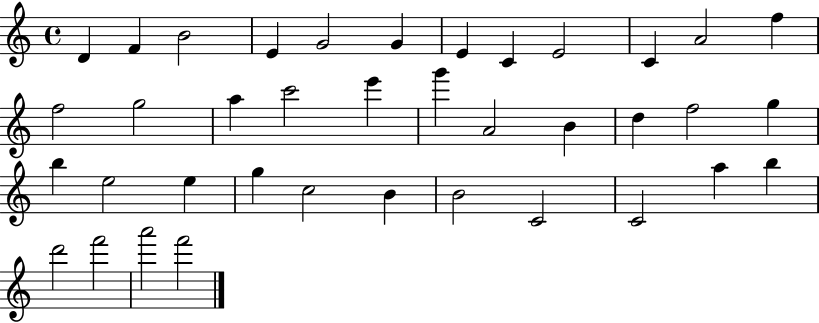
{
  \clef treble
  \time 4/4
  \defaultTimeSignature
  \key c \major
  d'4 f'4 b'2 | e'4 g'2 g'4 | e'4 c'4 e'2 | c'4 a'2 f''4 | \break f''2 g''2 | a''4 c'''2 e'''4 | g'''4 a'2 b'4 | d''4 f''2 g''4 | \break b''4 e''2 e''4 | g''4 c''2 b'4 | b'2 c'2 | c'2 a''4 b''4 | \break d'''2 f'''2 | a'''2 f'''2 | \bar "|."
}